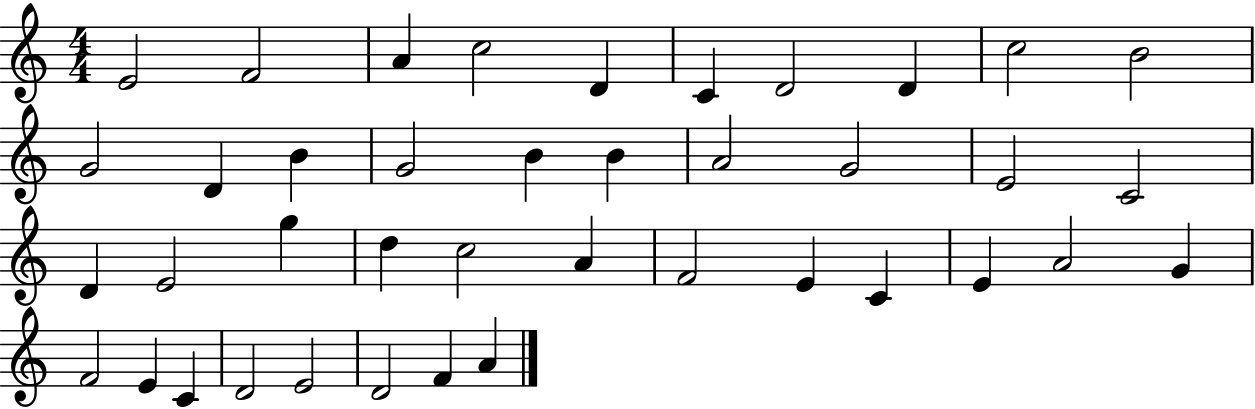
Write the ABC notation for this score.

X:1
T:
M:4/4
L:1/8
K:C
E4 F4 | A2 c4 D2 | C2 D4 D2 | c4 B4 |
G4 D2 B2 | G4 B2 B2 | A4 G4 | E4 C4 |
D2 E4 g2 | d2 c4 A2 | F4 E2 C2 | E2 A4 G2 |
F4 E2 C2 | D4 E4 | D4 F2 A2 |]